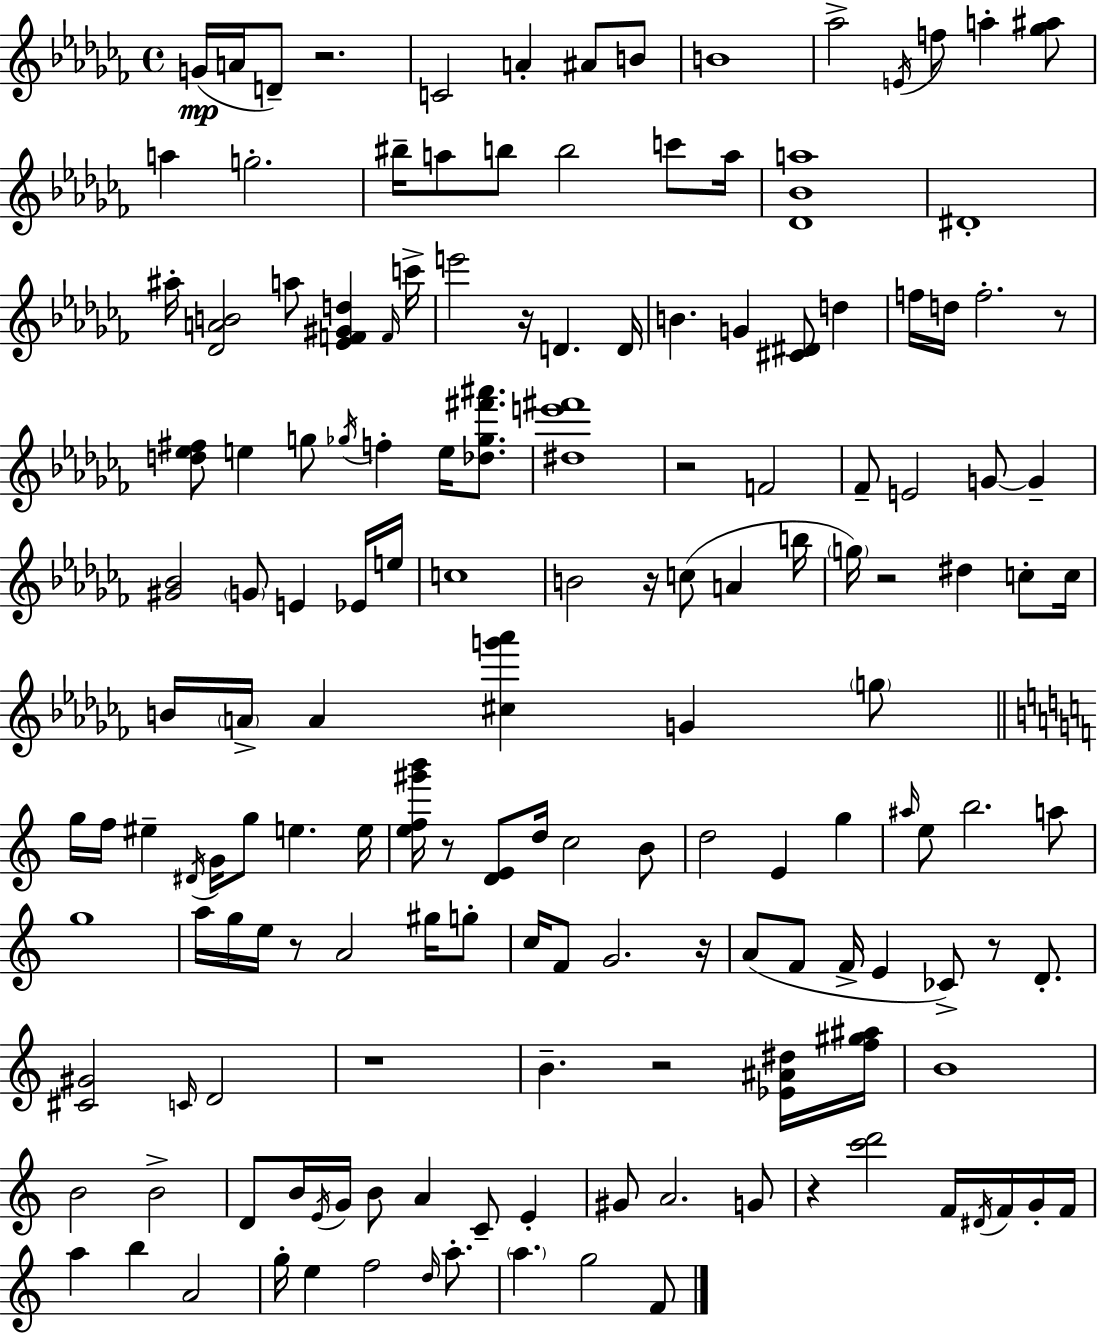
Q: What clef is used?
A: treble